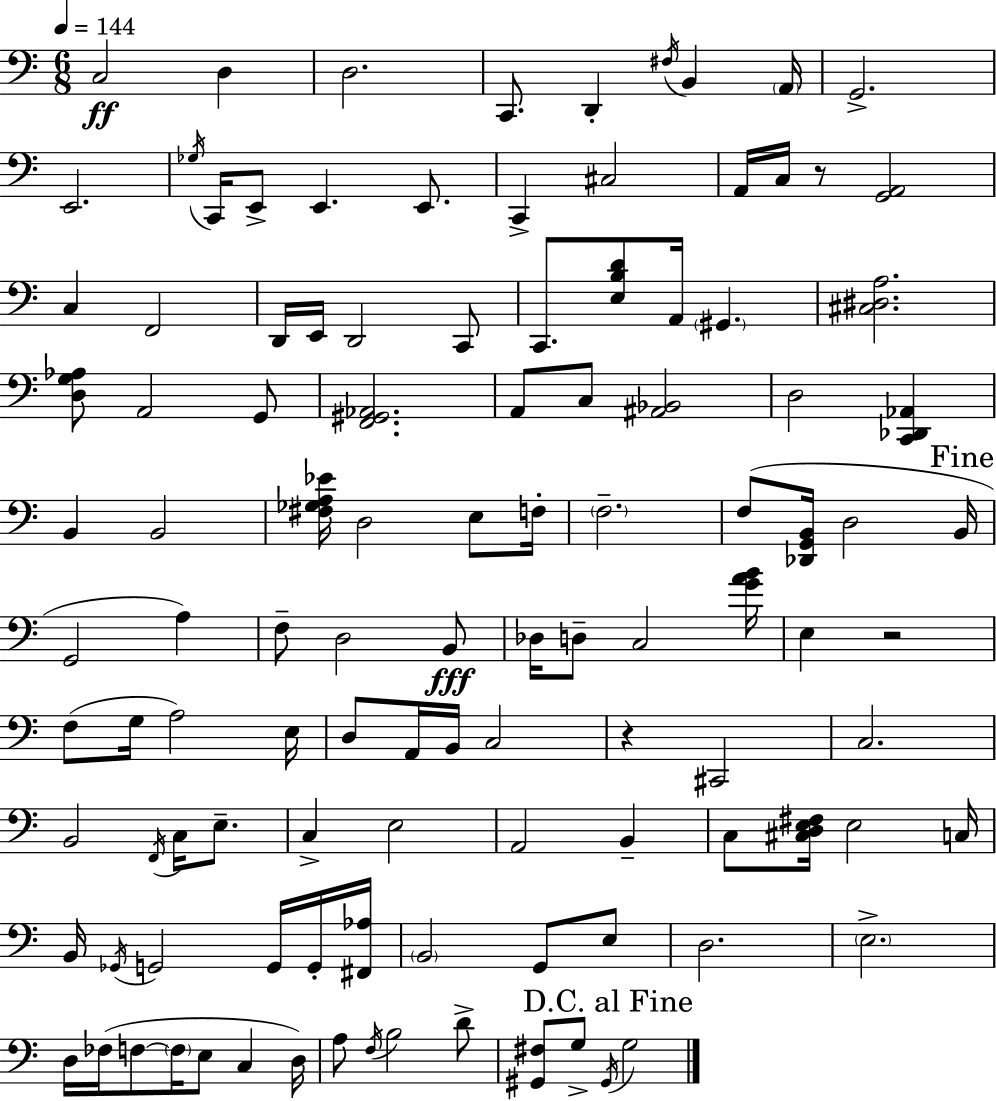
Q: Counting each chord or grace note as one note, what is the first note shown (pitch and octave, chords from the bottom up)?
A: C3